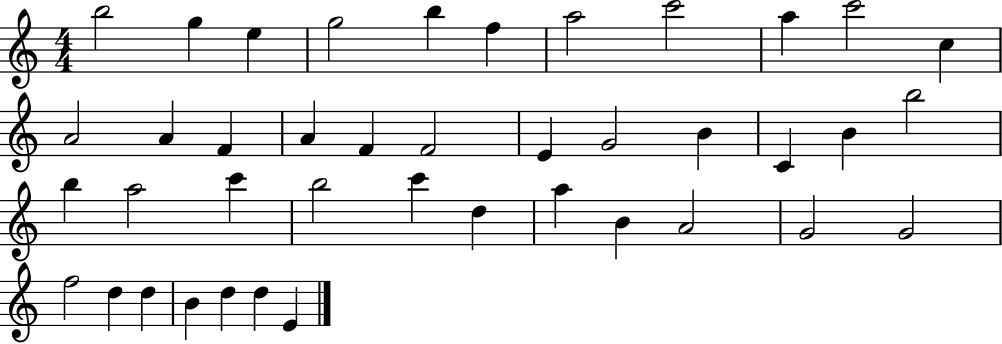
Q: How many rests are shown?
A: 0